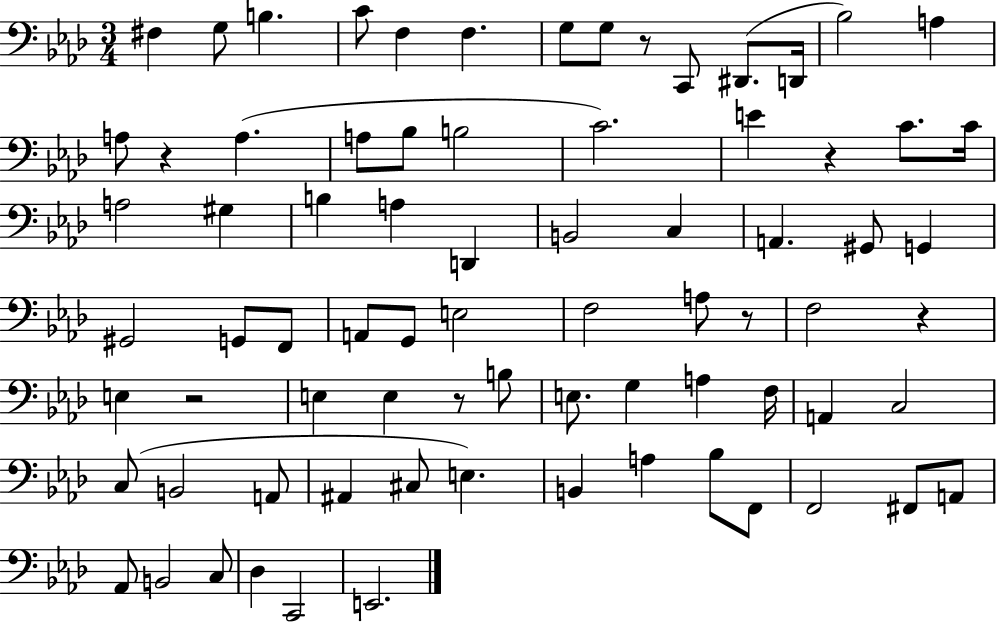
X:1
T:
M:3/4
L:1/8
K:Ab clef=bass
^F,2 G, =B,3 | C F,2 F,3 | G, G, z C,, (^D,,3/2 =D,,/2 | B,4) =A,2 |
=A, z2 (=A,3 | =A, B, =B,4 | C6) | =E2 z2 C3/2 C/2 |
=A,4 ^G,2 | =B,2 =A,2 =D,,2 | =B,,4 C,2 | =A,,3 ^G,, =G,,2 |
^G,,4 =G,, F,, | =A,, G,, =E,4 | F,4 =A, z | F,4 z2 |
=E,2 z4 | =E,2 =E,2 z =B, | =E,3/2 G,2 =A,2 F,/2 | =A,,2 C,4 |
(C, =B,,4 =A,, | ^A,,2 ^C, =E,3) | =B,,2 =A,2 _B, F,, | F,,4 ^F,, =A,, |
A,, =B,,4 C, | D,2 C,,4 | =E,,6 |]